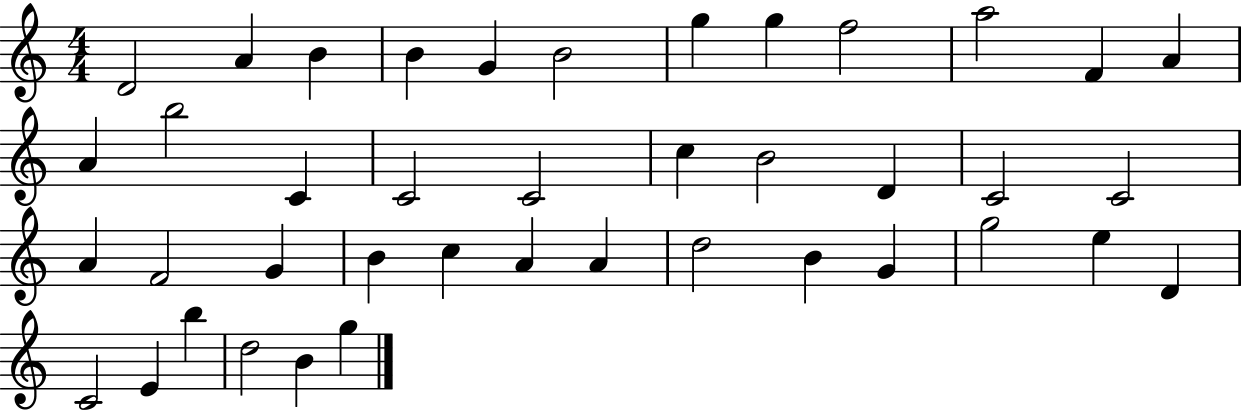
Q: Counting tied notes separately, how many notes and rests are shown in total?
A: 41